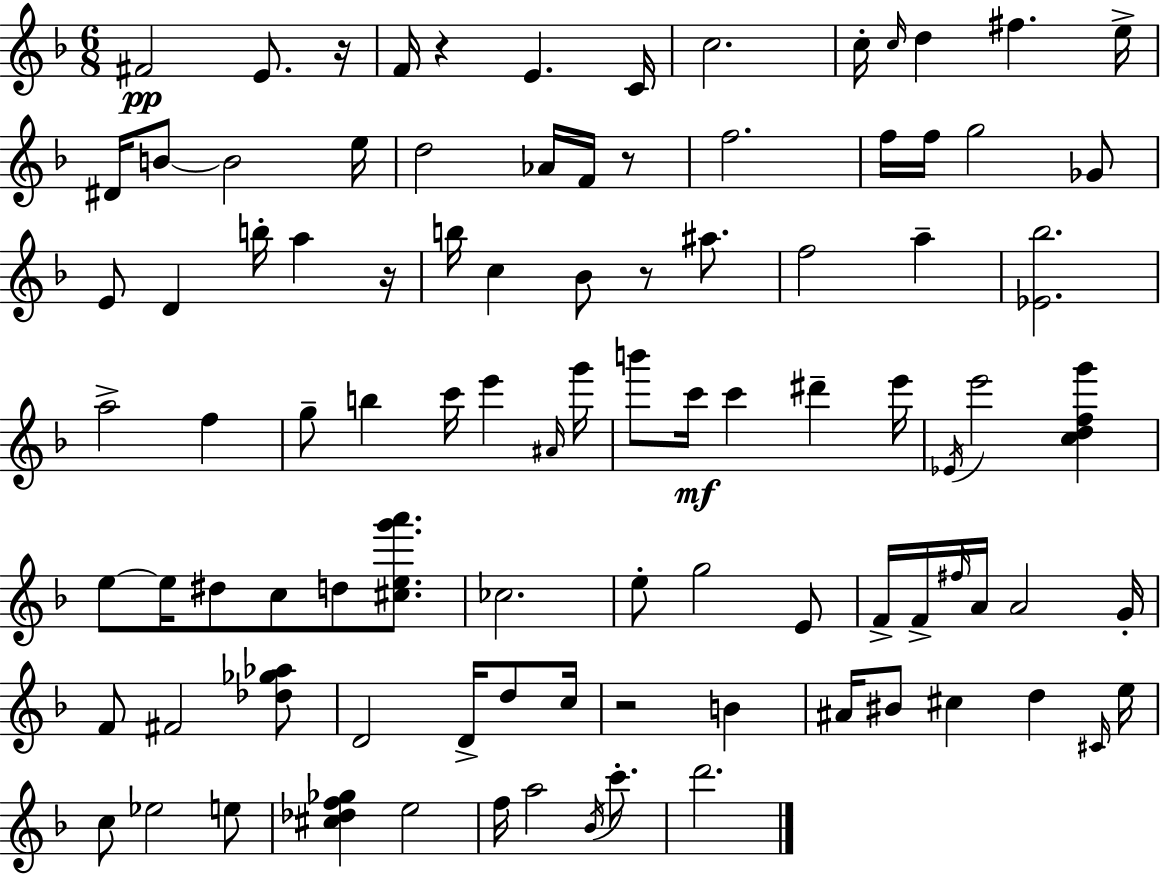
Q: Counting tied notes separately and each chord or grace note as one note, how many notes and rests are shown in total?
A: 96